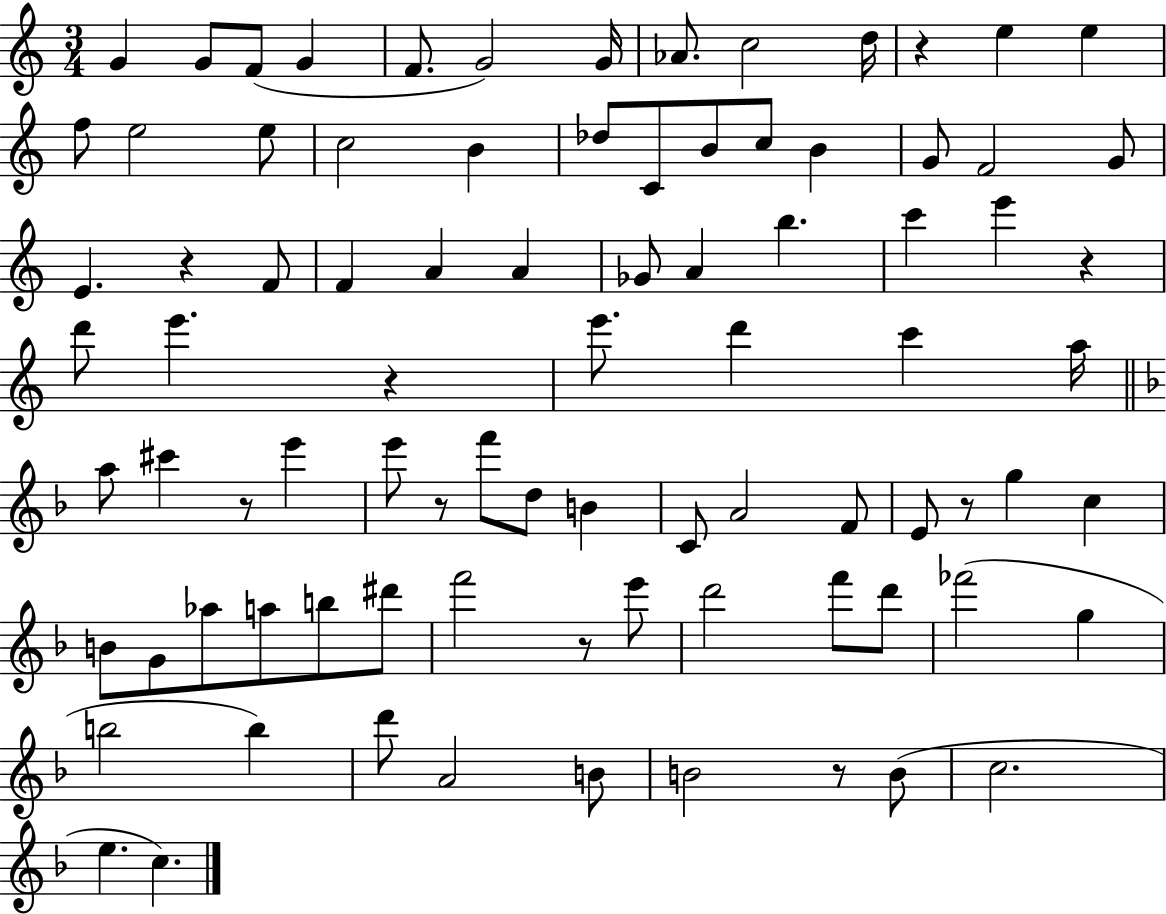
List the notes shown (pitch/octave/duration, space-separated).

G4/q G4/e F4/e G4/q F4/e. G4/h G4/s Ab4/e. C5/h D5/s R/q E5/q E5/q F5/e E5/h E5/e C5/h B4/q Db5/e C4/e B4/e C5/e B4/q G4/e F4/h G4/e E4/q. R/q F4/e F4/q A4/q A4/q Gb4/e A4/q B5/q. C6/q E6/q R/q D6/e E6/q. R/q E6/e. D6/q C6/q A5/s A5/e C#6/q R/e E6/q E6/e R/e F6/e D5/e B4/q C4/e A4/h F4/e E4/e R/e G5/q C5/q B4/e G4/e Ab5/e A5/e B5/e D#6/e F6/h R/e E6/e D6/h F6/e D6/e Fb6/h G5/q B5/h B5/q D6/e A4/h B4/e B4/h R/e B4/e C5/h. E5/q. C5/q.